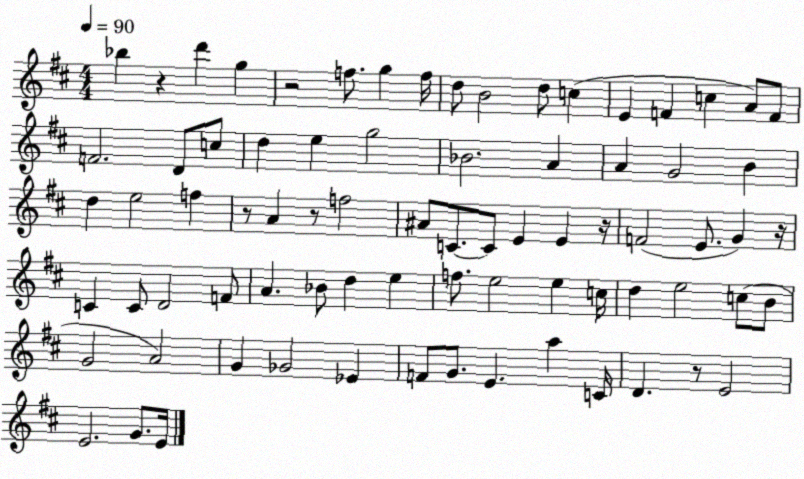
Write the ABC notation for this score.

X:1
T:
M:4/4
L:1/8
Q:1/4=90
K:D
_b2 z2 d'2 g2 | z4 =f3/2 g2 =f/2 | d B4 d (=c2 | E2 =F2 =c2 A) =F |
=F6 D =c | d2 e2 g4 | _B6 A2 | A2 G4 B2 |
d2 e4 =f2 | z A2 z =f4 | ^A =C3/2- =C E2 E2 z/2 | (=F4 E3/2 G2) z/2 |
=C2 =C D4 =F | A3 _B d2 e2 | =f3/2 e4 e2 =c/2 | d2 e4 (=c B |
G4 A4) | G2 _G4 _E2 | =F G3/2 E3 a2 =C/2 | D3 z E4 |
E6 G3/2 E/2 |]